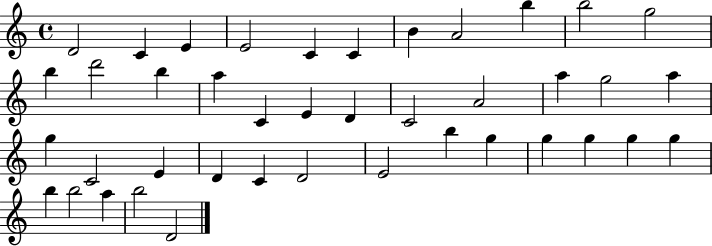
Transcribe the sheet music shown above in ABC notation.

X:1
T:
M:C
L:1/8
K:C
D4 C2 E2 | E4 C2 C2 | B2 A4 b2 | b4 g4 |
b2 d'4 b2 | a2 C2 E2 D2 | C4 A4 | a2 g4 a2 |
g2 C4 E2 | D2 C2 D4 | E4 b2 g2 | g2 g2 g2 g2 |
b2 b4 a2 | b4 D4 |]